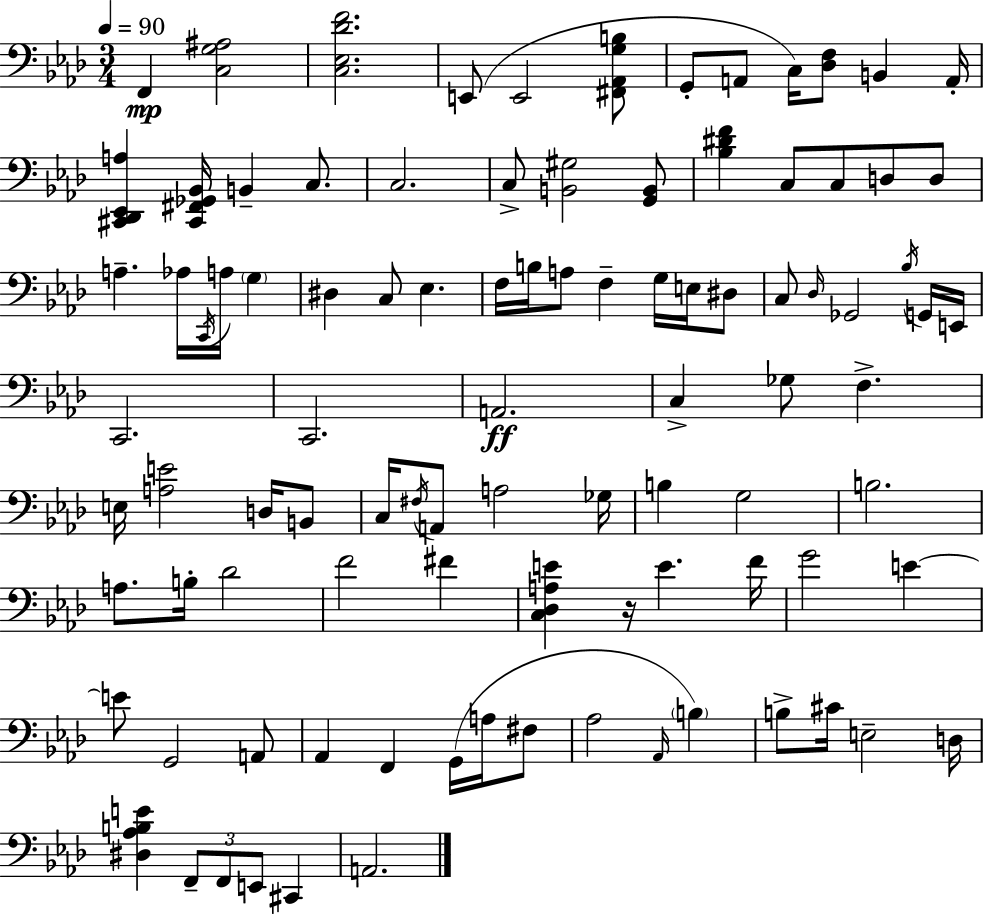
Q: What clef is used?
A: bass